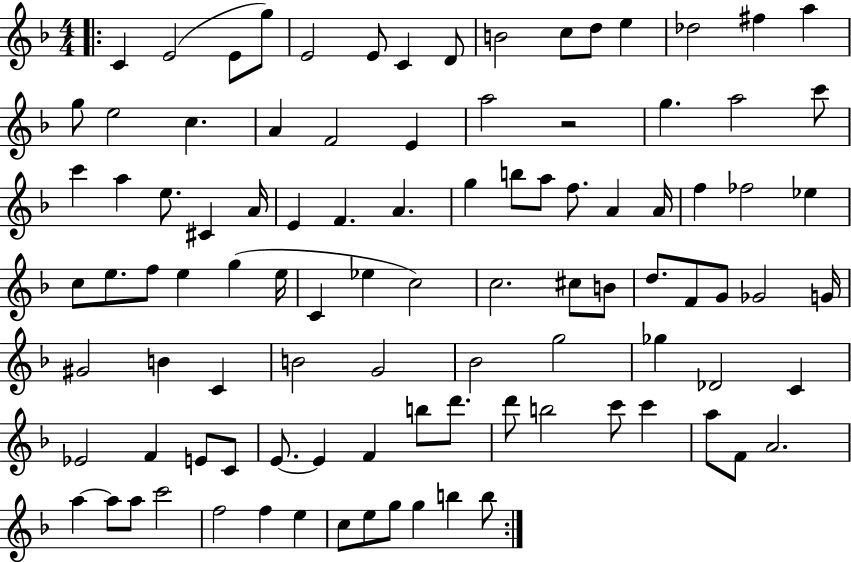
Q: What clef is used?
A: treble